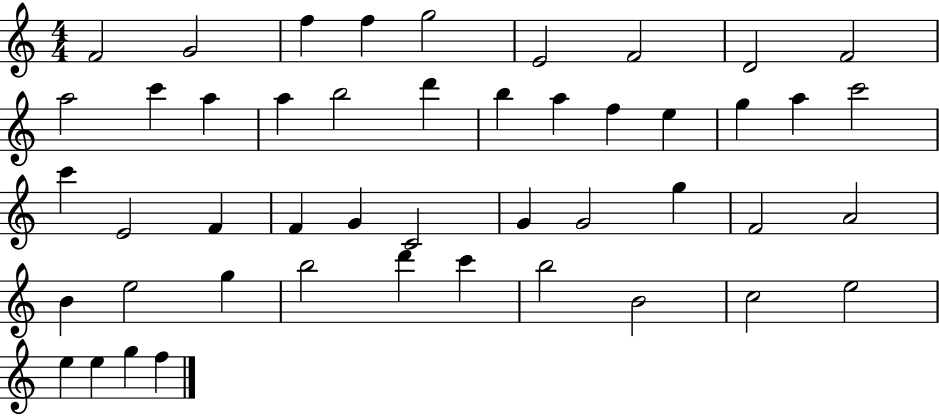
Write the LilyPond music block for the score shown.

{
  \clef treble
  \numericTimeSignature
  \time 4/4
  \key c \major
  f'2 g'2 | f''4 f''4 g''2 | e'2 f'2 | d'2 f'2 | \break a''2 c'''4 a''4 | a''4 b''2 d'''4 | b''4 a''4 f''4 e''4 | g''4 a''4 c'''2 | \break c'''4 e'2 f'4 | f'4 g'4 c'2 | g'4 g'2 g''4 | f'2 a'2 | \break b'4 e''2 g''4 | b''2 d'''4 c'''4 | b''2 b'2 | c''2 e''2 | \break e''4 e''4 g''4 f''4 | \bar "|."
}